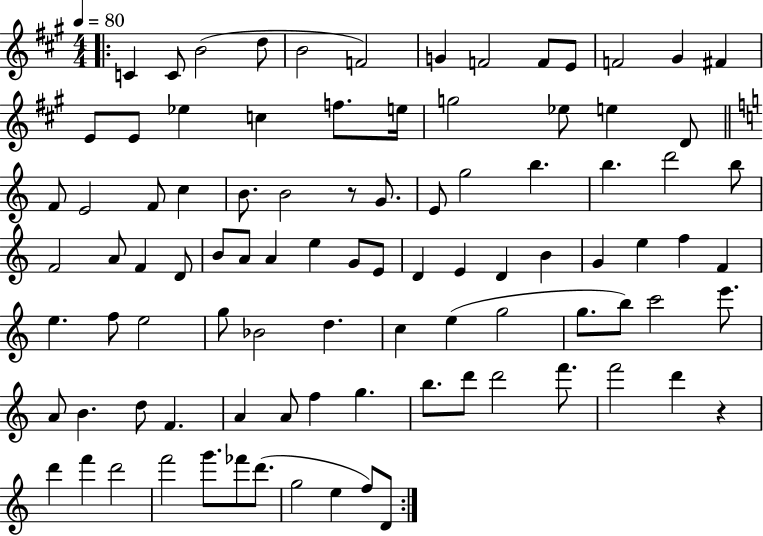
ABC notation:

X:1
T:
M:4/4
L:1/8
Q:1/4=80
K:A
|: =C2 =C (B4 d | B4 =F4) | =G2 =F4 =F E | =F4 G2 ^F2 |
E E _e2 =c2 =f3/2 =e/2 | =g4 _e =e2 D ||
K:C
F E4 F c2 | B3/2 B4 z G3/2 | E g4 b3 | b3 d'4 b |
F4 A F2 D | B A A2 e2 G E | D2 E2 D2 B2 | G2 e2 f2 F2 |
e3 f e4 | g _B4 d3 | c2 (e2 g4 | g3/2 b) c'4 e'3/2 |
A B3 d F3 | A2 A f2 g3 | b3/2 d' d'4 f'3/2 | f'4 d'2 z2 |
d'2 f'2 d'4 | f'4 g'3/2 _f' (d'3/2 | g4 e2 f) D :|